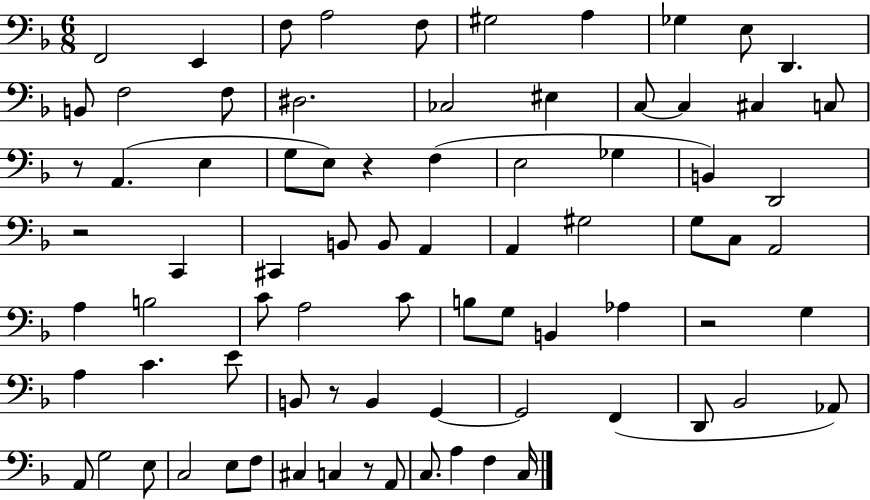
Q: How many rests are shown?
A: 6